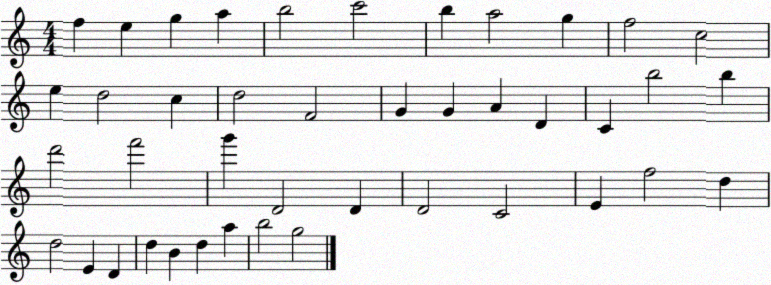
X:1
T:
M:4/4
L:1/8
K:C
f2 e2 g2 a2 | b4 c'4 | b2 a4 g2 | f4 c4 |
e2 d4 c2 | d4 F4 | G2 G2 A2 D2 | C2 b4 b2 |
d'4 f'4 | g'2 D4 D2 | D4 C4 | E2 f4 d2 |
d4 E2 D2 | d2 B2 d2 a2 | b4 g4 |]